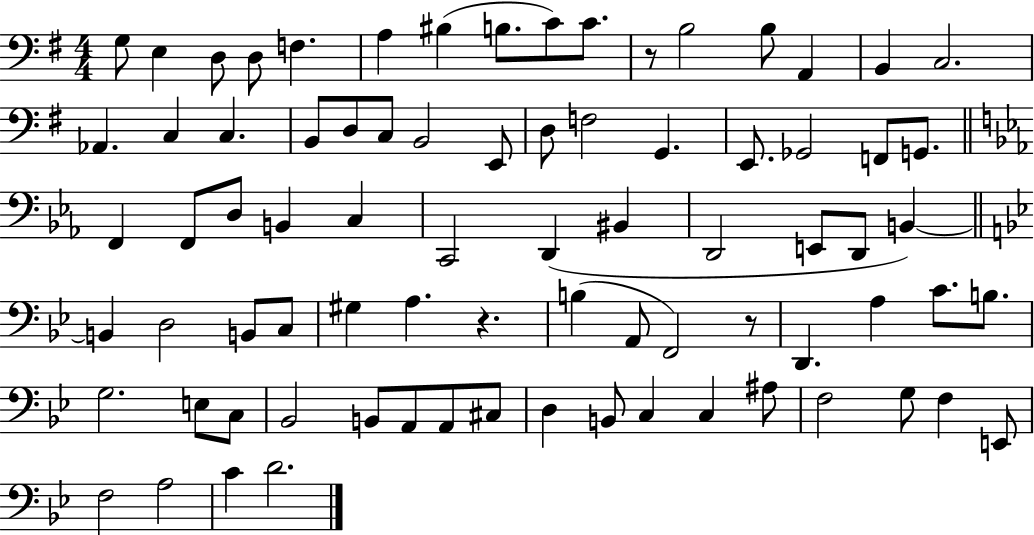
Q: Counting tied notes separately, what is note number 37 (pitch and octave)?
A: D2